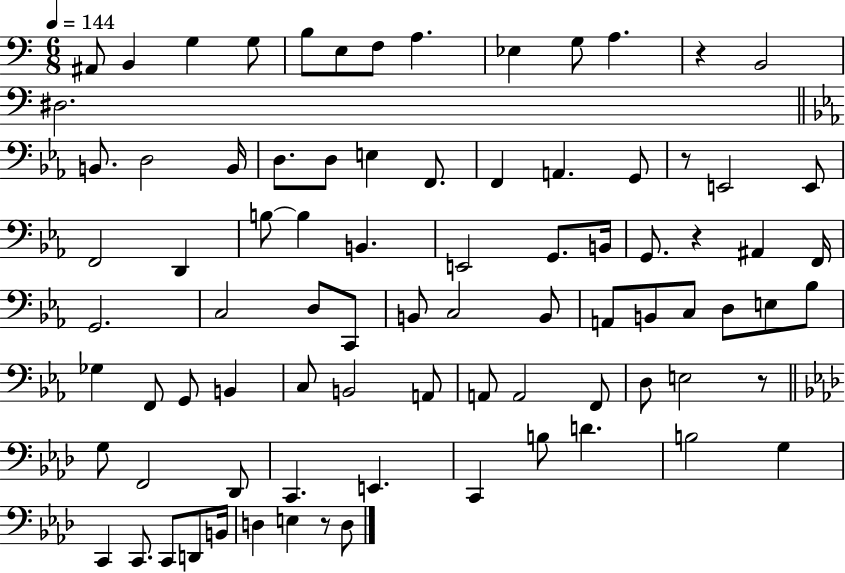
X:1
T:
M:6/8
L:1/8
Q:1/4=144
K:C clef=bass
^A,, B,,2 G,2 G, | B, E, F, A,3 | _E,2 G, A,3 | z2 B,,4 |
^D,6 ||
K:Eb clef=bass
=B,,3/2 D,4 =B,,/2 | D,3/2 D, =E,2 F,,3/2 | F,,2 =A,,3 G,, | z =E,,4 =E,, |
F,,4 D,,2 | =B,- =B,2 =B,,3 | =E,,4 G,,3/2 =B,,/2 | G,,3/2 z2 ^A,,2 F,,/2 |
G,,6 | C,4 D, C,, | =B,, C,4 =B,, | =A,, =B,, C, D, =E, _B, |
_G,2 F,, =G,, =B,,2 | C, =B,,4 =A,, | =A,, =A,,4 F,, | D, =E,4 z ||
K:Ab clef=bass
G, F,,4 D,, | C,,3 =E,,3 | C,,2 =B, =D3 | =B,4 G,2 |
C,,2 C,,3/2 C,, =D,, =B,,/2 | =D,2 =E,2 z =D, |]